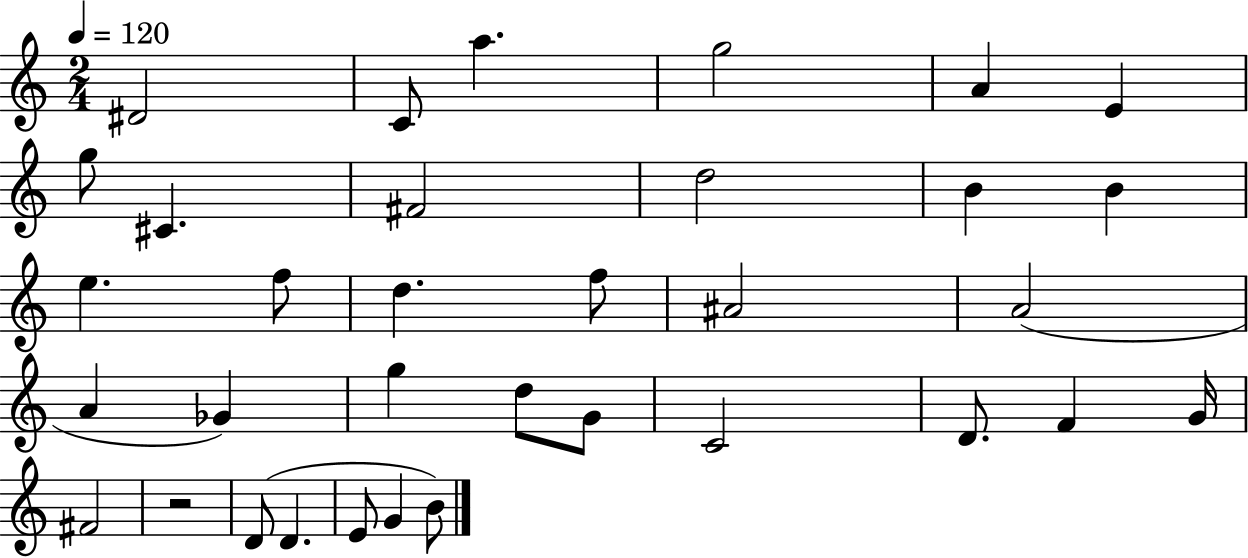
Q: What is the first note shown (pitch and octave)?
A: D#4